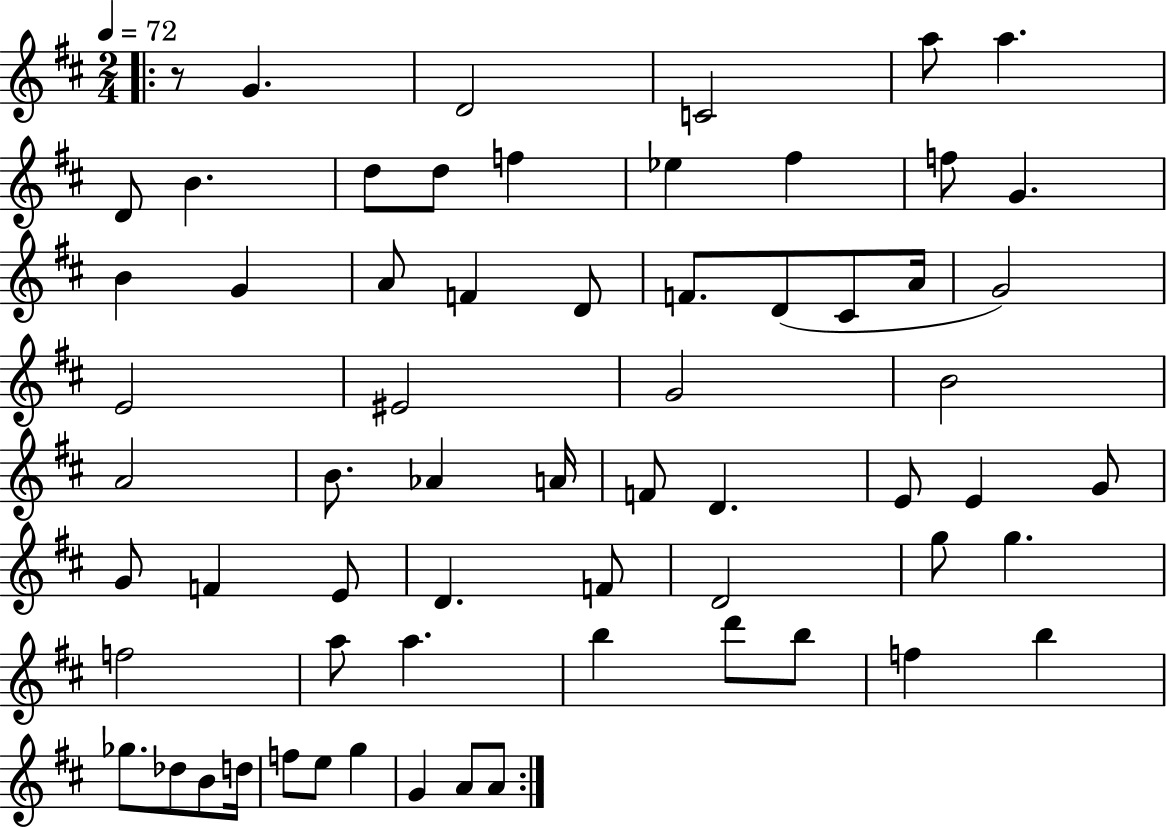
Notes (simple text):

R/e G4/q. D4/h C4/h A5/e A5/q. D4/e B4/q. D5/e D5/e F5/q Eb5/q F#5/q F5/e G4/q. B4/q G4/q A4/e F4/q D4/e F4/e. D4/e C#4/e A4/s G4/h E4/h E#4/h G4/h B4/h A4/h B4/e. Ab4/q A4/s F4/e D4/q. E4/e E4/q G4/e G4/e F4/q E4/e D4/q. F4/e D4/h G5/e G5/q. F5/h A5/e A5/q. B5/q D6/e B5/e F5/q B5/q Gb5/e. Db5/e B4/e D5/s F5/e E5/e G5/q G4/q A4/e A4/e